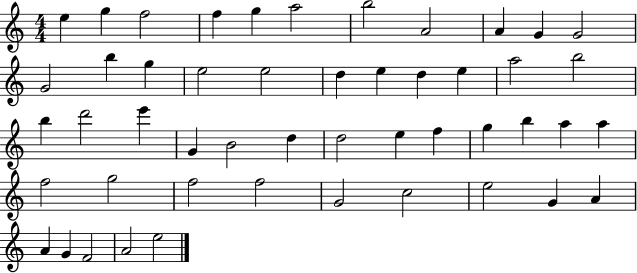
X:1
T:
M:4/4
L:1/8
K:C
e2 g2 f4 | f2 g2 a4 | b4 A4 | A2 G2 G4 |
G4 b2 g2 | e4 e4 | d2 e2 d2 e2 | a4 b4 |
b2 d'4 e'2 | G2 B4 d2 | d4 e2 f2 | g2 b2 a2 a2 |
f4 g4 | f4 f4 | G4 c4 | e4 G2 A2 |
A2 G2 F4 | A4 e4 |]